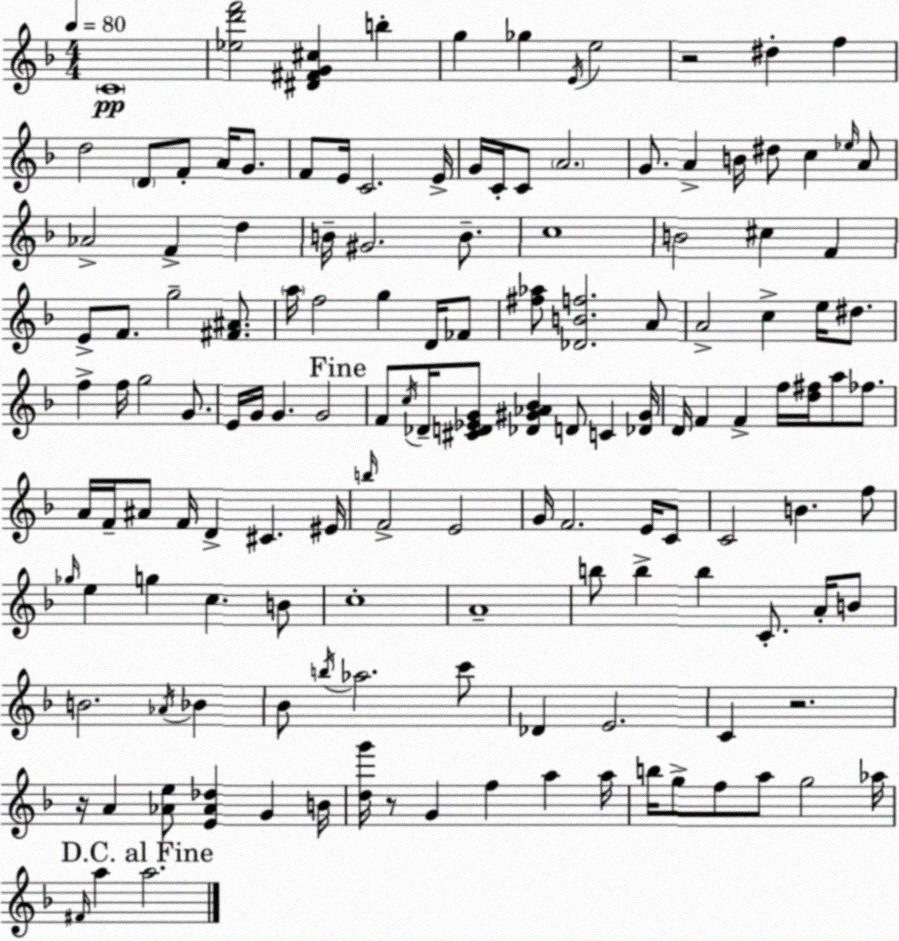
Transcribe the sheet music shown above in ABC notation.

X:1
T:
M:4/4
L:1/8
Q:1/4=80
K:F
!pp!C8 | [_ed'f']4 [^D^FG^c]2 .=b2 | g2 _g2 {/E/2} e4 | z4 .^d2 f2 |
d4 D .F A/2 G3/2 | F E/2 C6 !accent!E/2 | G/2 .C/2 C A6 | G3/2 !accent!A2 =B/2 ^d c2 {_e/2} A |
!accent!_A4 !accent!F2 d2 | !tenuto!=B/2 ^G6 !tenuto!=B3/2 | c8 | =B4 ^c2 F2 |
!accent!E F3/2 !tenuto!g4 [^F^A]3/2 | a/2 f4 g2 D/2 _F | [^f_a] [_D=B=f]6 =A | !accent!A4 !accent!c2 e/2 ^d3/2 |
!accent!f2 f/2 g4 G3/2 | E/2 G/2 G3 G4 "^Fine"| F {/c/2} !tenuto!_D/2 [^C=D_EG] [_D^G_AB]2 =D =C2 [_D^G]/2 | D/2 F2 !accent!F2 f/2 [d^f]/2 a _f3/2 |
A/2 !tenuto!F/2 ^A F/2 !accent!D2 ^C3 ^E/2 | {=b/2} !accent!F4 E4 | G/2 F6 E/2 C | C4 =B3 f |
{_g/2} e2 =g2 c3 =B | .c8 | !tenuto!A8 | =b !accent!=b2 =b2 .C3/2 .A/2 =B |
=B6 {/_A/2} _B2 | B {/=b/2} _a6 c' | _D2 E6 | C2 z6 |
z/2 A2 [_Ae] [E_A_d]2 G2 =B/2 | [dg']/2 z G2 f2 a2 a/2 | =b/2 !accent!g f a g4 _a/2 | {^F/2} a2 a6 "^D.C. al Fine"|]